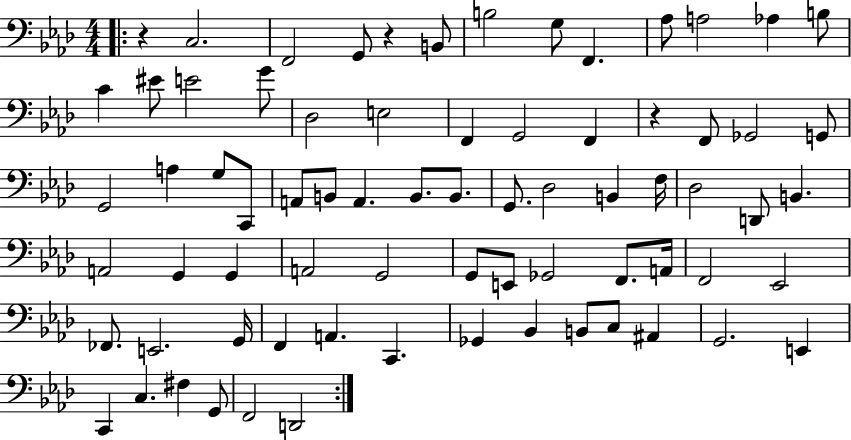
{
  \clef bass
  \numericTimeSignature
  \time 4/4
  \key aes \major
  \repeat volta 2 { \bar ".|:" r4 c2. | f,2 g,8 r4 b,8 | b2 g8 f,4. | aes8 a2 aes4 b8 | \break c'4 eis'8 e'2 g'8 | des2 e2 | f,4 g,2 f,4 | r4 f,8 ges,2 g,8 | \break g,2 a4 g8 c,8 | a,8 b,8 a,4. b,8. b,8. | g,8. des2 b,4 f16 | des2 d,8 b,4. | \break a,2 g,4 g,4 | a,2 g,2 | g,8 e,8 ges,2 f,8. a,16 | f,2 ees,2 | \break fes,8. e,2. g,16 | f,4 a,4. c,4. | ges,4 bes,4 b,8 c8 ais,4 | g,2. e,4 | \break c,4 c4. fis4 g,8 | f,2 d,2 | }
}